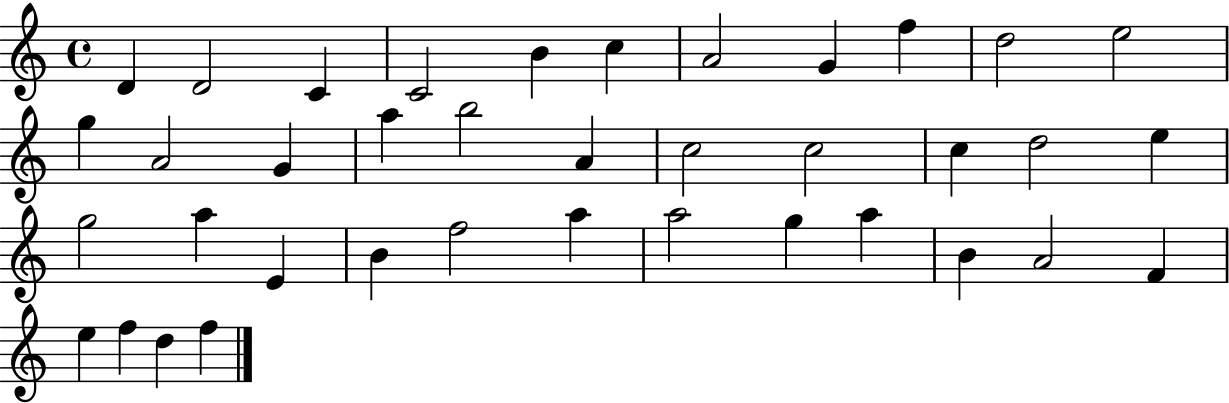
X:1
T:
M:C
L:1/8
K:C
D2 D4 C2 | C4 B2 c2 | A4 G2 f2 | d4 e4 |
g2 A4 G2 | a2 b4 A2 | c4 c4 | c2 d4 e2 |
g4 a2 E2 | B2 f4 a2 | a4 g2 a2 | B2 A4 F2 |
e2 f2 d2 f2 |]